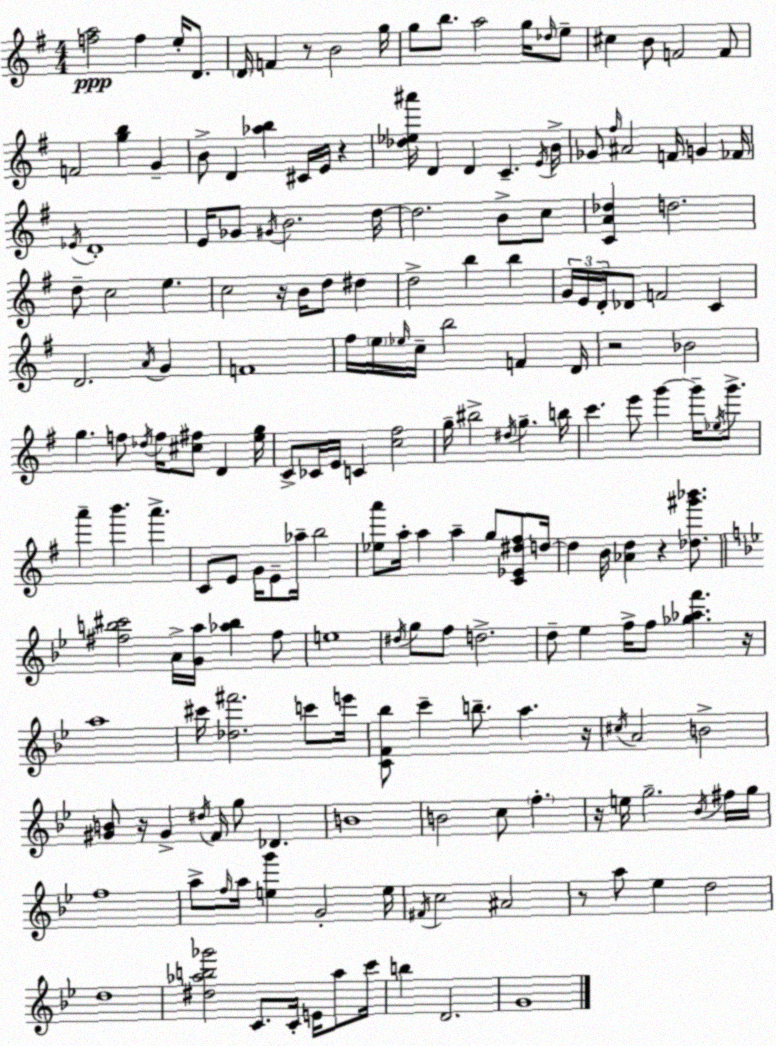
X:1
T:
M:4/4
L:1/8
K:G
!ppp![=fa]4 =f2 .e/2 D3/2 | D/2 =F2 z B4 g/2 | g b3/2 a4 g/2 {_d/2} !tenuto!e | ^c2 B =F4 =F |
=F4 [gb]2 !tenuto!G2 | !accent!B D2 [_ab]2 ^C/2 E/2 z2 | [_d_e^a']/2 =D2 =D2 !tenuto!C3 {/=E/2} !accent!B/2 | _G {f/2} ^A4 =F/2 =G2 _F/2 |
{/_E/2} .D8 | E/2 _G {/^G/2} B6 d/2- | d6 !accent!B c | [CA_d]2 =d6 |
!tenuto!d c4 e3 | c4 z/2 B/2 d ^d2 | !accent!d4 b2 b2 | (3G/2 E/2 .D/2 _D =F4 C2 |
D6 {/A/2} G2 | =F8 | f/2 e/2 {_e/2} !tenuto!c/2 b4 =F2 D/2 | z4 _B4 |
g3 =f {/_d/2} =f/2 [^c^f] =D2 [eg]/2 | !accent!C _C/2 E/2 =C2 [=cf]4 | !tenuto!g/2 !accent!^b4 {/^d/2} !tenuto!g3 =b/2 | c'3 e' g'2- !tenuto!g'/2 {/_e/2} !accent!g'3/2 |
!tenuto!a'2 b'3 !accent!a'3 | C E G/2 !tenuto!E !tenuto!_a/2 b4 | [_ea'] .a/2 a2 !tenuto!a2 g [C_E^df] =d/2- | d2 B/2 [_Ad]2 z2 [_d^g'_b']3/2 ||
K:Bb
[^f=b^c']4 !accent!A/2 [Ga]/2 [_a=b]2 ^f | =e8 | {/^d/2} g f !accent!=d6 | !tenuto!d e2 !accent!f/2 f [_g_af']3 z/2 |
a8 | ^c'/2 [_d^f']6 =c' =e'/2 | [CFb] !tenuto!c'2 !tenuto!=b3/2 a3 z/2 | {/^c/2} A4 !accent!=B4 |
[^G=B] z/2 !accent!^G2 {/^d/2} F/2 =g _D3 | =B8 | =B4 c .f3 | z/2 =e/2 !tenuto!g6 {/B/2} ^f/2 g/2 |
f8 | !accent!a {f/2} a/2 [=eg']2 .G4 =e/2 | {/^F/2} c4 ^A4 | z a e2 d4 |
d8 | [^d_a=b_g']4 C3/2 .C/2 =E/2 _a c'/2 | =b2 D6 | G8 |]